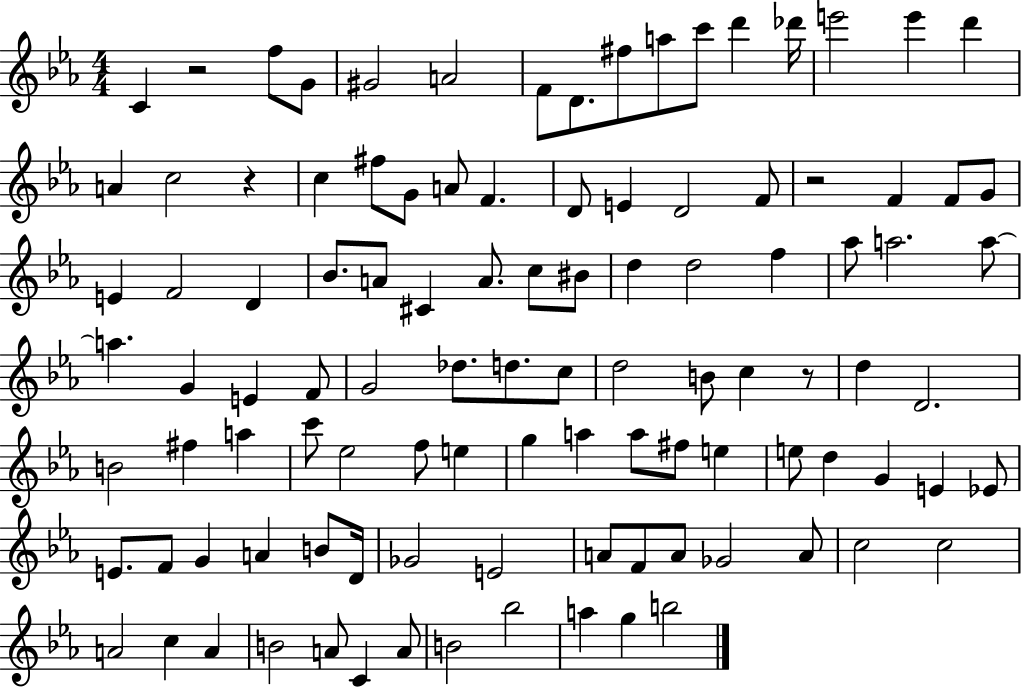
{
  \clef treble
  \numericTimeSignature
  \time 4/4
  \key ees \major
  c'4 r2 f''8 g'8 | gis'2 a'2 | f'8 d'8. fis''8 a''8 c'''8 d'''4 des'''16 | e'''2 e'''4 d'''4 | \break a'4 c''2 r4 | c''4 fis''8 g'8 a'8 f'4. | d'8 e'4 d'2 f'8 | r2 f'4 f'8 g'8 | \break e'4 f'2 d'4 | bes'8. a'8 cis'4 a'8. c''8 bis'8 | d''4 d''2 f''4 | aes''8 a''2. a''8~ | \break a''4. g'4 e'4 f'8 | g'2 des''8. d''8. c''8 | d''2 b'8 c''4 r8 | d''4 d'2. | \break b'2 fis''4 a''4 | c'''8 ees''2 f''8 e''4 | g''4 a''4 a''8 fis''8 e''4 | e''8 d''4 g'4 e'4 ees'8 | \break e'8. f'8 g'4 a'4 b'8 d'16 | ges'2 e'2 | a'8 f'8 a'8 ges'2 a'8 | c''2 c''2 | \break a'2 c''4 a'4 | b'2 a'8 c'4 a'8 | b'2 bes''2 | a''4 g''4 b''2 | \break \bar "|."
}